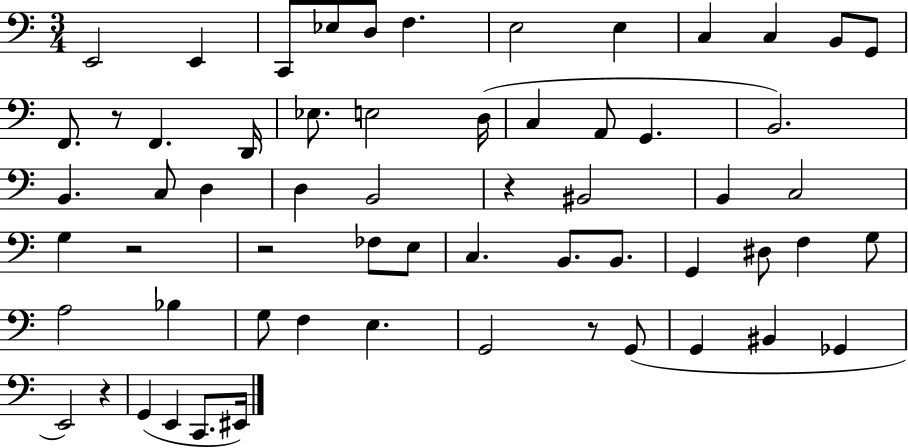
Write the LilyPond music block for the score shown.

{
  \clef bass
  \numericTimeSignature
  \time 3/4
  \key c \major
  e,2 e,4 | c,8 ees8 d8 f4. | e2 e4 | c4 c4 b,8 g,8 | \break f,8. r8 f,4. d,16 | ees8. e2 d16( | c4 a,8 g,4. | b,2.) | \break b,4. c8 d4 | d4 b,2 | r4 bis,2 | b,4 c2 | \break g4 r2 | r2 fes8 e8 | c4. b,8. b,8. | g,4 dis8 f4 g8 | \break a2 bes4 | g8 f4 e4. | g,2 r8 g,8( | g,4 bis,4 ges,4 | \break e,2) r4 | g,4( e,4 c,8. eis,16) | \bar "|."
}